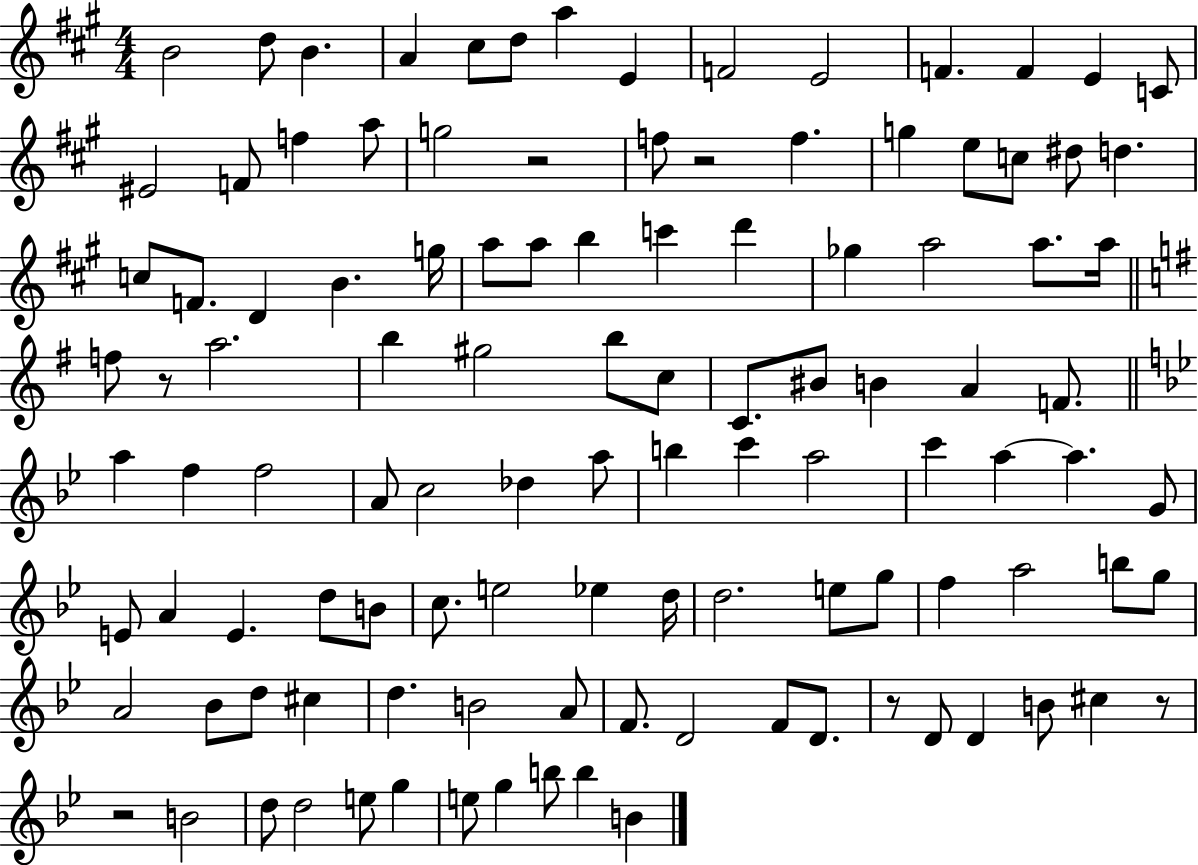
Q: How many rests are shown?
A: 6